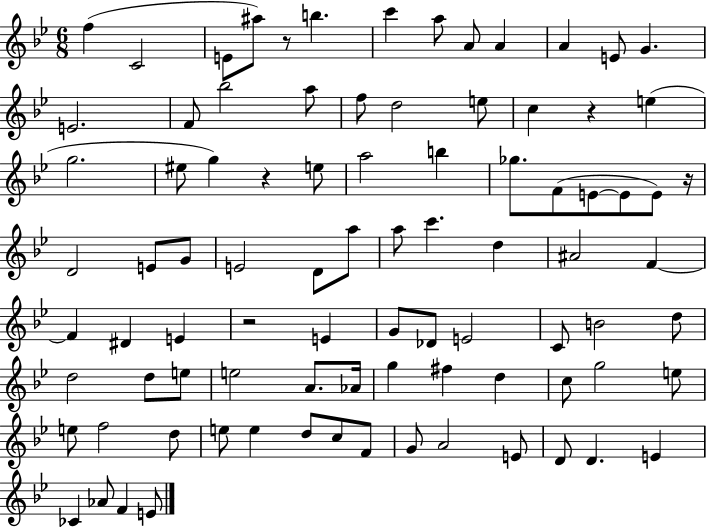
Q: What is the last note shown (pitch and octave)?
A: E4